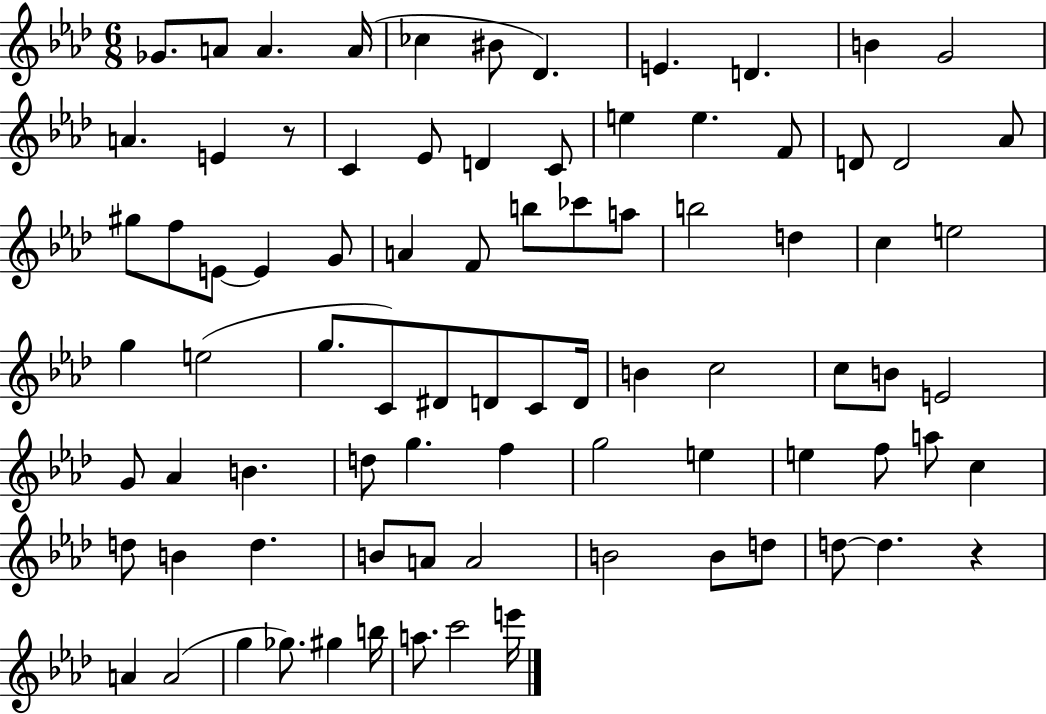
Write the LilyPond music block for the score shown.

{
  \clef treble
  \numericTimeSignature
  \time 6/8
  \key aes \major
  ges'8. a'8 a'4. a'16( | ces''4 bis'8 des'4.) | e'4. d'4. | b'4 g'2 | \break a'4. e'4 r8 | c'4 ees'8 d'4 c'8 | e''4 e''4. f'8 | d'8 d'2 aes'8 | \break gis''8 f''8 e'8~ e'4 g'8 | a'4 f'8 b''8 ces'''8 a''8 | b''2 d''4 | c''4 e''2 | \break g''4 e''2( | g''8. c'8) dis'8 d'8 c'8 d'16 | b'4 c''2 | c''8 b'8 e'2 | \break g'8 aes'4 b'4. | d''8 g''4. f''4 | g''2 e''4 | e''4 f''8 a''8 c''4 | \break d''8 b'4 d''4. | b'8 a'8 a'2 | b'2 b'8 d''8 | d''8~ d''4. r4 | \break a'4 a'2( | g''4 ges''8.) gis''4 b''16 | a''8. c'''2 e'''16 | \bar "|."
}